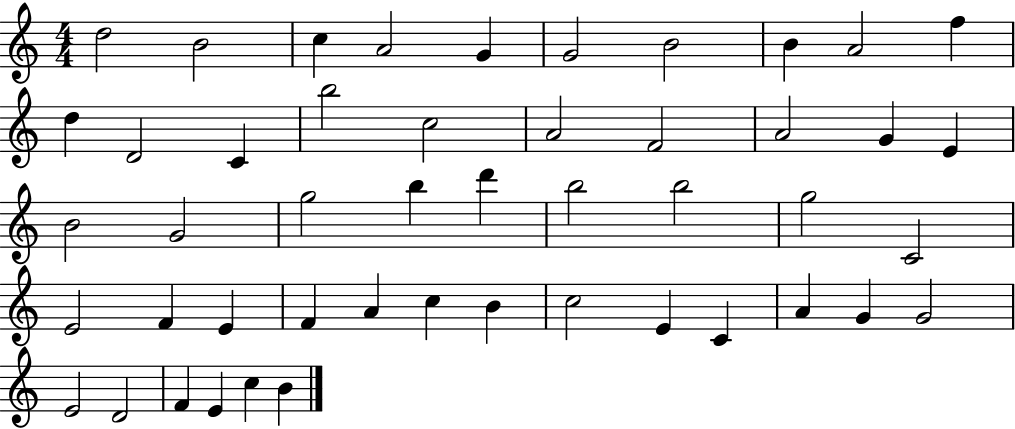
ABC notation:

X:1
T:
M:4/4
L:1/8
K:C
d4 B4 | c2 A4 G2 | G4 B4 | B2 A4 f2 |
d2 D4 C2 | b4 c4 | A4 F4 | A4 G2 E2 |
B4 G4 | g4 b2 d'2 | b4 b4 | g4 C4 |
E4 F2 E2 | F2 A2 c2 B2 | c4 E2 C2 | A2 G2 G4 |
E4 D4 | F2 E2 c2 B2 |]